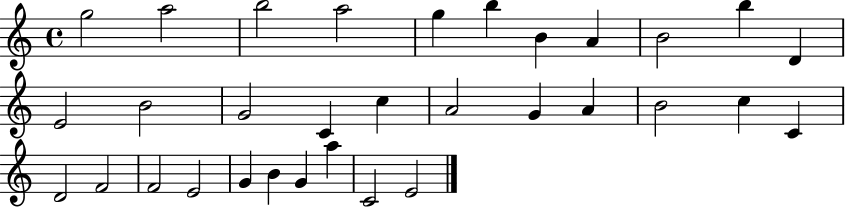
X:1
T:
M:C
L:1/8
K:C
g4 a4 | b4 a4 | g2 b2 B2 A2 | B4 b2 D2 |
E4 B4 | G4 C2 c2 | A4 G2 A2 | B4 c2 C2 |
D4 F4 | F4 E4 | G2 B2 G2 a2 | C4 E4 |]